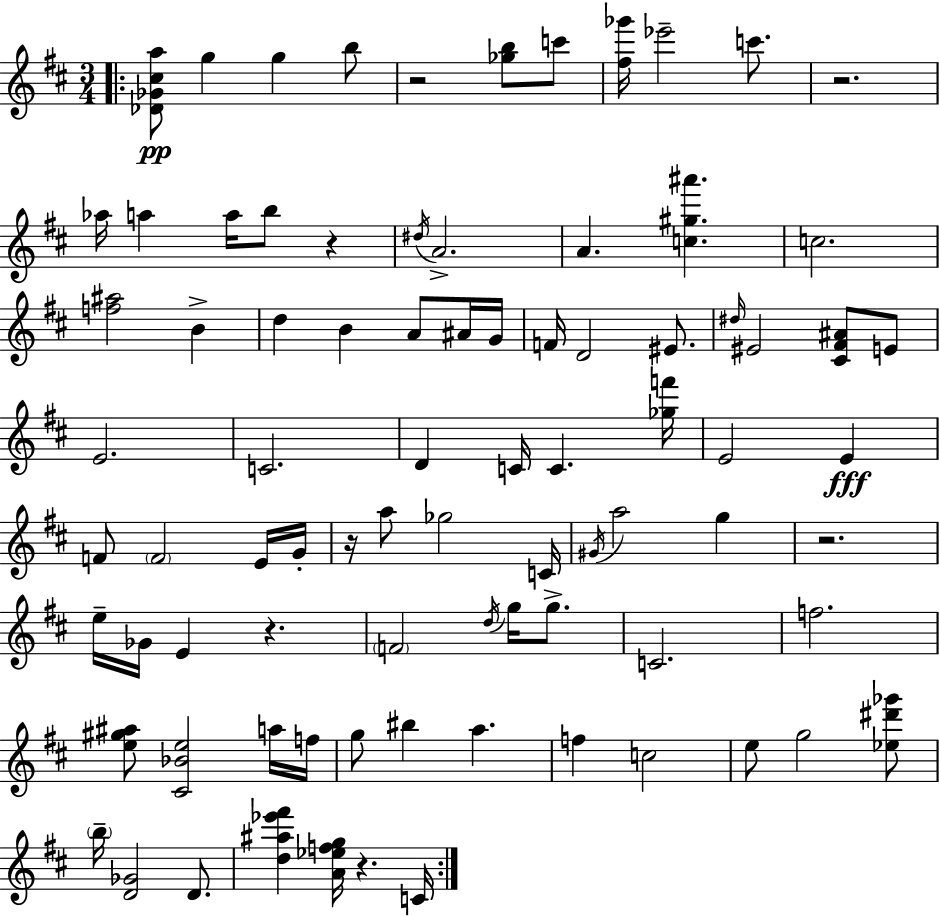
{
  \clef treble
  \numericTimeSignature
  \time 3/4
  \key d \major
  \repeat volta 2 { \bar ".|:" <des' ges' cis'' a''>8\pp g''4 g''4 b''8 | r2 <ges'' b''>8 c'''8 | <fis'' ges'''>16 ees'''2-- c'''8. | r2. | \break aes''16 a''4 a''16 b''8 r4 | \acciaccatura { dis''16 } a'2.-> | a'4. <c'' gis'' ais'''>4. | c''2. | \break <f'' ais''>2 b'4-> | d''4 b'4 a'8 ais'16 g'16 | f'16 d'2 eis'8. | \grace { dis''16 } eis'2 <cis' fis' ais'>8 e'8 | \break e'2. | c'2. | d'4 c'16 c'4. <ges'' f'''>16 | e'2 e'4\fff | \break f'8 \parenthesize f'2 e'16 g'16-. | r16 a''8 ges''2 c'16 | \acciaccatura { gis'16 } a''2 g''4 | r2. | \break e''16-- ges'16 e'4 r4. | \parenthesize f'2 \acciaccatura { d''16 } g''16 g''8.-> | c'2. | f''2. | \break <e'' gis'' ais''>8 <cis' bes' e''>2 a''16 f''16 | g''8 bis''4 a''4. | f''4 c''2 | e''8 g''2 <ees'' dis''' ges'''>8 | \break \parenthesize b''16-- <d' ges'>2 d'8. | <d'' ais'' ees''' fis'''>4 <a' ees'' f'' g''>16 r4. c'16 | }
}